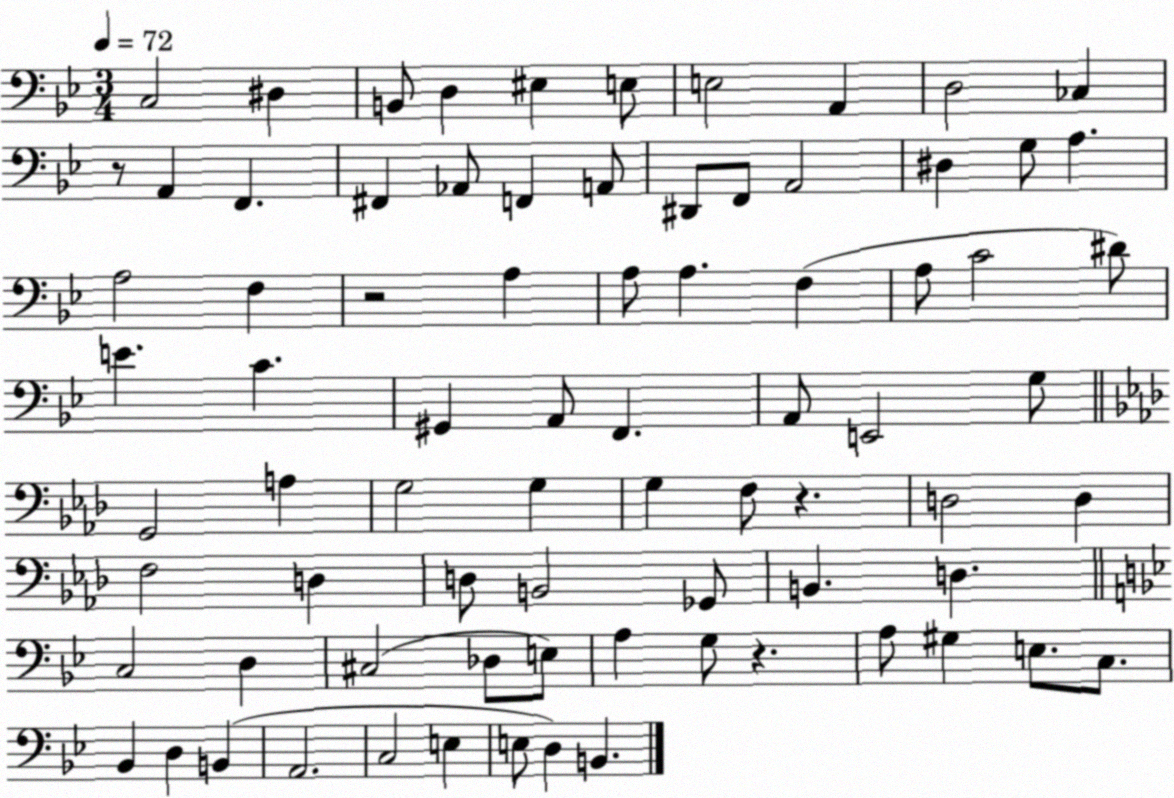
X:1
T:
M:3/4
L:1/8
Q:1/4=72
K:Bb clef=bass
C,4 ^D,2 | =B,, D,2 ^E,2 =E, | =E,4 A,,2 | D,4 _C,2 |
z A,,2 F,,3 | ^F,,2 _A,, =F,,2 =A,, | ^D,, F,, A,,4 | ^D,2 G, A,3 |
A,4 F,2 | z4 A,2 | A, A,3 (F,2 | A, C4 ^D) |
=E3 C3 | ^G,,2 A,, F,,3 | A,, =E,,4 G, ||
K:Fm clef=bass
G,,4 =A,2 | G,4 G,2 | G,2 F, z3 | =D,4 =D,2 |
F,4 =D,2 | =D, =B,,4 _G,, | =B,,3 =D,3 ||
K:Bb clef=bass
C,4 D,2 | (^C,4 _D, =E,) | A,2 G, z3 | A, ^G,2 =E,3/2 C,3/2 |
B,,2 D,2 (=B,,2 | A,,6 | C,4 =E,2 | =E, D,2) =B,,3 |]